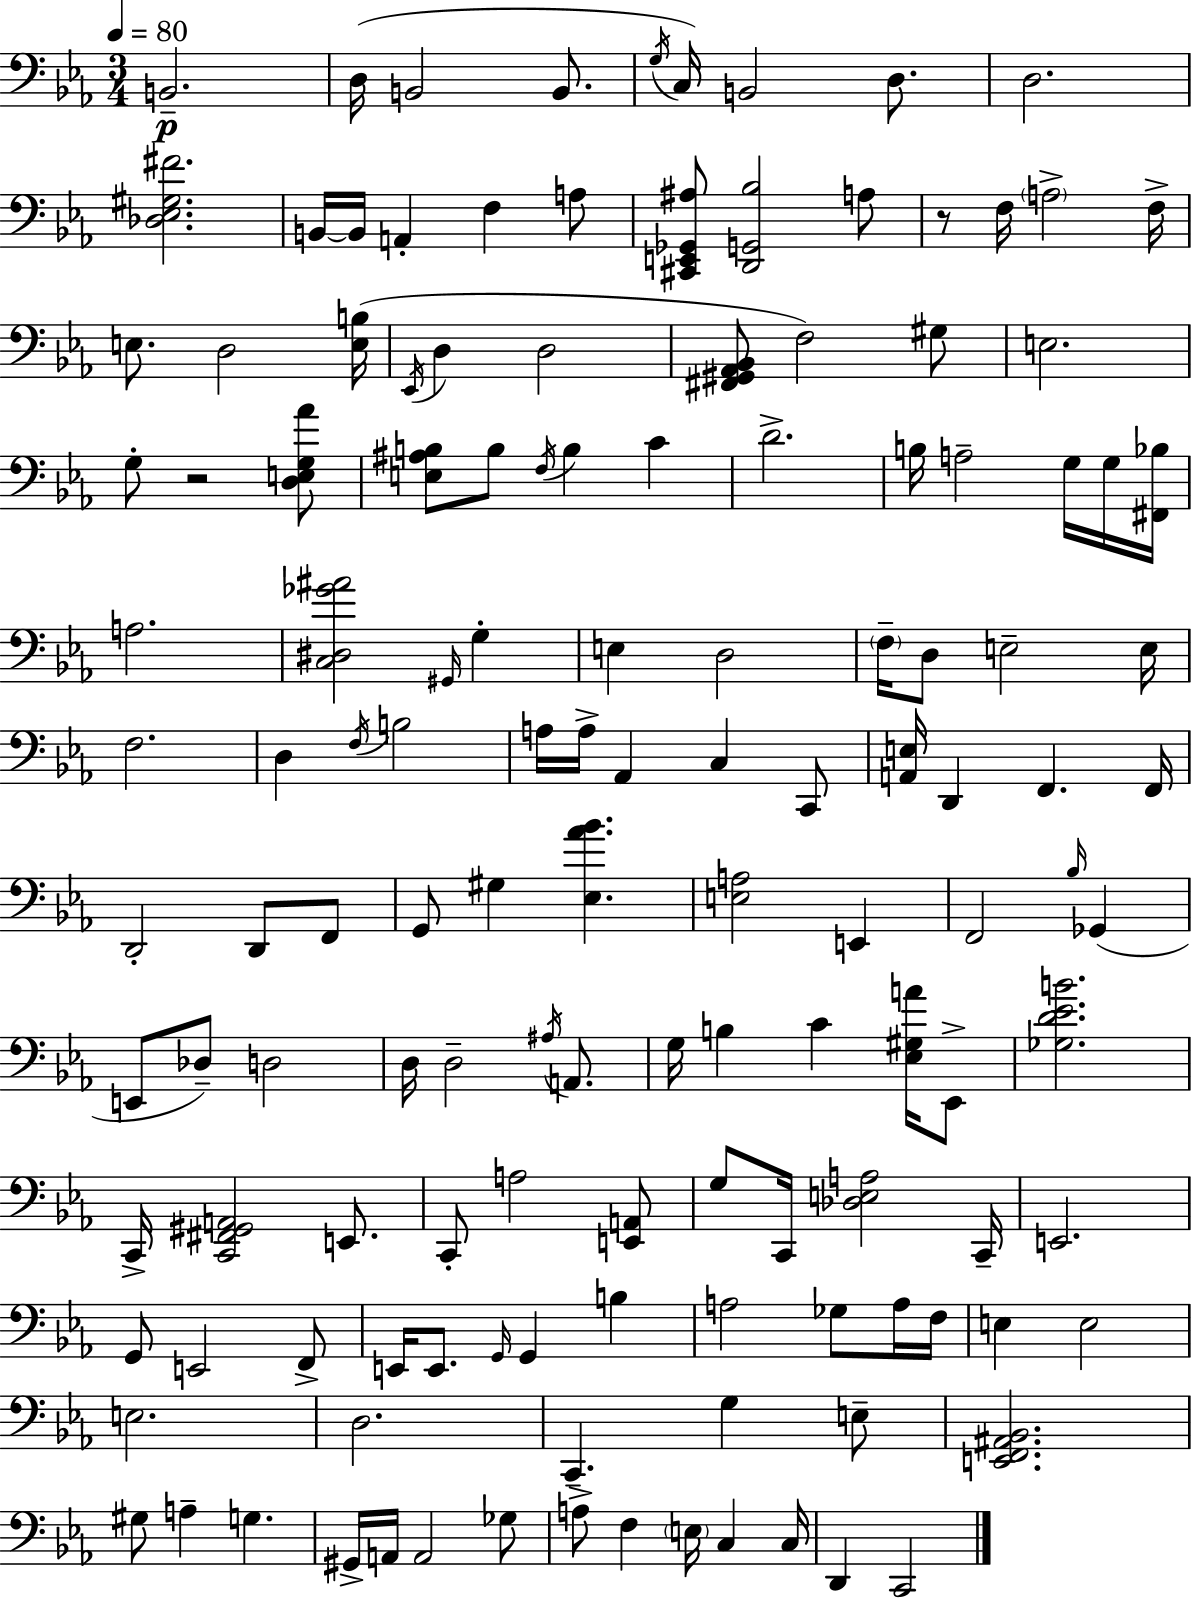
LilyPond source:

{
  \clef bass
  \numericTimeSignature
  \time 3/4
  \key c \minor
  \tempo 4 = 80
  b,2.--\p | d16( b,2 b,8. | \acciaccatura { g16 } c16) b,2 d8. | d2. | \break <des ees gis fis'>2. | b,16~ b,16 a,4-. f4 a8 | <cis, e, ges, ais>8 <d, g, bes>2 a8 | r8 f16 \parenthesize a2-> f16-> | \break e8. d2 <e b>16( | \acciaccatura { ees,16 } d4 d2 | <fis, gis, aes, bes,>8 f2) gis8 | e2. | \break g8-. r2 <d e g aes'>8 | <e ais b>8 b8 \acciaccatura { f16 } b4 c'4 | d'2.-> | b16 a2-- g16 g16 <fis, bes>16 | \break a2. | <c dis ges' ais'>2 \grace { gis,16 } g4-. | e4 d2 | \parenthesize f16-- d8 e2-- e16 | \break f2. | d4 \acciaccatura { f16 } b2 | a16 a16-> aes,4 c4 c,8 | <a, e>16 d,4 f,4. f,16 | \break d,2-. d,8 f,8 | g,8 gis4 <ees aes' bes'>4. | <e a>2 e,4 | f,2 \grace { bes16 } ges,4( | \break e,8 des8--) d2 | d16 d2-- \acciaccatura { ais16 } a,8. | g16 b4 c'4 <ees gis a'>16 ees,8-> | <ges d' ees' b'>2. | \break c,16-> <c, fis, gis, a,>2 e,8. | c,8-. a2 <e, a,>8 | g8 c,16 <des e a>2 c,16-- | e,2. | \break g,8 e,2 f,8-> | e,16 e,8. \grace { g,16 } g,4 b4 | a2 ges8 a16 f16 | e4 e2 | \break e2. | d2. | c,4.-- g4 e8-- | <e, f, ais, bes,>2. | \break gis8 a4-- g4. | gis,16-> a,16 a,2 ges8 | a8-> f4 \parenthesize e16 c4 c16 | d,4 c,2 | \break \bar "|."
}